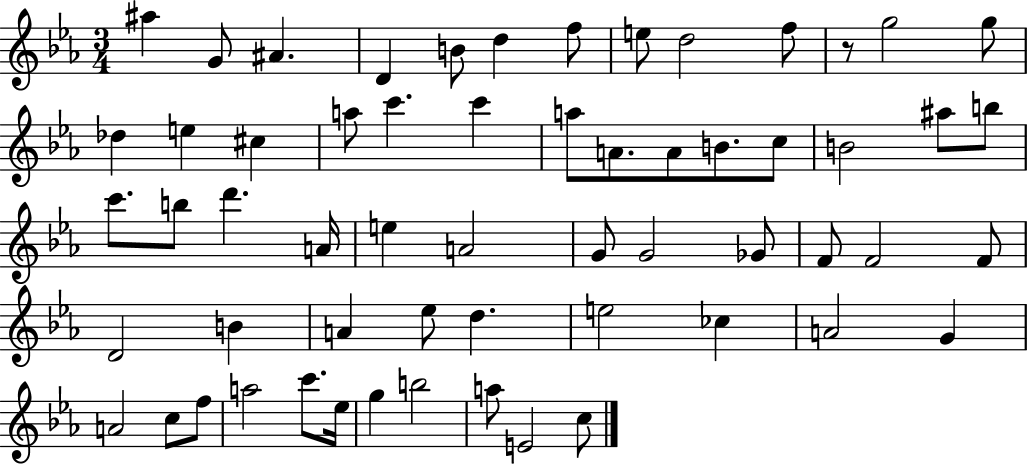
{
  \clef treble
  \numericTimeSignature
  \time 3/4
  \key ees \major
  ais''4 g'8 ais'4. | d'4 b'8 d''4 f''8 | e''8 d''2 f''8 | r8 g''2 g''8 | \break des''4 e''4 cis''4 | a''8 c'''4. c'''4 | a''8 a'8. a'8 b'8. c''8 | b'2 ais''8 b''8 | \break c'''8. b''8 d'''4. a'16 | e''4 a'2 | g'8 g'2 ges'8 | f'8 f'2 f'8 | \break d'2 b'4 | a'4 ees''8 d''4. | e''2 ces''4 | a'2 g'4 | \break a'2 c''8 f''8 | a''2 c'''8. ees''16 | g''4 b''2 | a''8 e'2 c''8 | \break \bar "|."
}